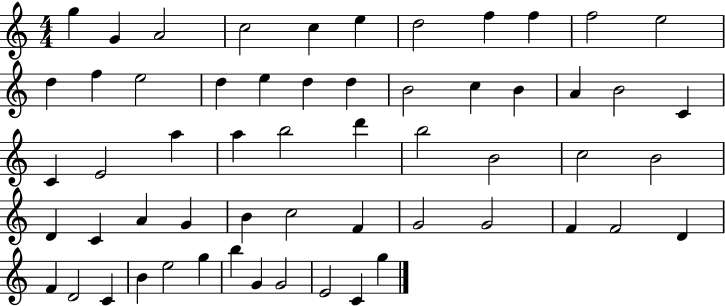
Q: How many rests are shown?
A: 0